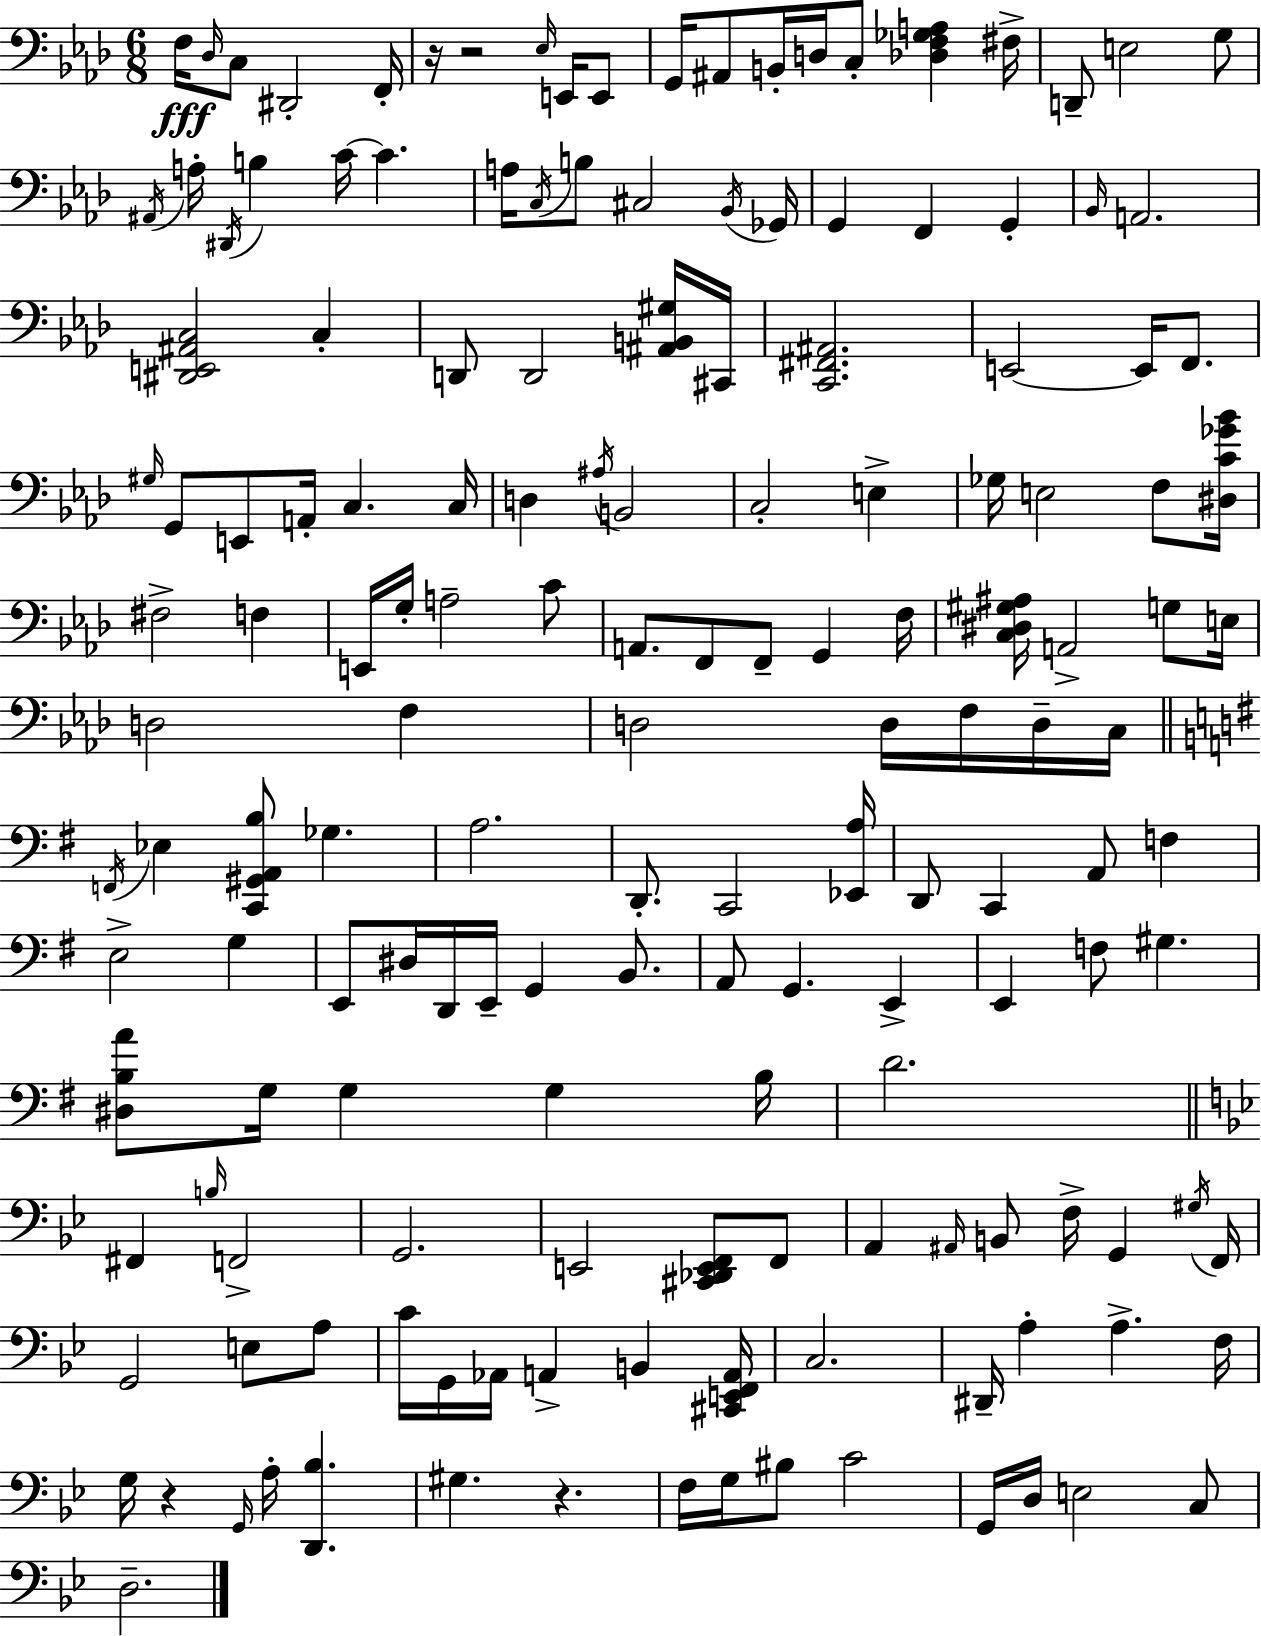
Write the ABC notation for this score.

X:1
T:
M:6/8
L:1/8
K:Fm clef=bass
!fff!F,/2 {D,/2} C, .^D,,4 .F,,/2 | z/2 z4 {E,/2} =E,,/2 =E,, | G,,/2 ^A,, .=B,,/2 =D,/2 .C, [_D,F,_G,=A,]2 !accent!^F,/2 | !tenuto!=D,, =E,4 G, |
{/^A,,/2} .=A,/2 {/^D,,/2} =B,2 C/2- C3 | =A,/2 {/C,/2} =B, ^C,4 {/_B,,/2} _G,,/2 | G,,2 F,,2 .G,,2 | {B,,/2} =A,,6 |
[^D,,=E,,^A,,C,]4 .C,2 | =D,, =D,,4 [^A,,=B,,^G,]/2 ^C,,/2 | [C,,^F,,^A,,]6 | =E,,4- =E,,/2 F,,3/2 |
{^G,/2} =G,, =E,, .=A,,/2 C,3 C,/2 | =D,2 {/^A,/2} =B,,4 | .C,4 !accent!=E,2 | _G,/2 =E,4 F, [^D,C_GB]/2 |
!accent!^F,4 =F,2 | =E,,/2 .G,/2 !tenuto!=A,4 C | =A,,3/2 F,, !tenuto!F,, G,,2 F,/2 | [C,^D,^G,^A,]/2 !accent!=A,,4 =G, =E,/2 |
=D,4 F,2 | =D,4 =D,/2 F,/2 !tenuto!=D,/2 C,/2 ||
K:G clef=bass
{/=F,,/2} _E,2 [C,,^G,,A,,B,] _G,3 | A,6 | .D,,3/2 C,,4 [_E,,A,]/2 | D,, C,,2 A,, =F,2 |
!accent!E,4 G,2 | E,, ^D,/2 =D,,/2 !tenuto!E,,/2 G,,2 B,,3/2 | A,, G,,3 !accent!E,,2 | E,,2 =F, ^G,3 |
[^D,B,A] G,/2 G,2 G,2 B,/2 | D6 ||
K:Bb clef=bass
^F,,2 {=B,/2} !accent!=F,,4 | G,,6 | =E,,4 [^C,,_D,,=E,,F,,] F,, | A,,2 {^A,,/2} =B,, !accent!F,/2 G,,2 {/^G,/2} F,,/2 |
G,,4 =E, A, | C/2 G,,/2 _A,,/2 !accent!=A,,2 =B,,2 [^C,,=E,,F,,=A,,]/2 | C,6 | !tenuto!^D,,/2 .A,2 !accent!A,3 F,/2 |
G,/2 z2 {G,,/2} .A,/2 [D,,B,]3 | ^G,3 z3 | F,/2 G,/2 ^B, C4 | G,,/2 D,/2 =E,4 C, |
!tenuto!D,6 |]